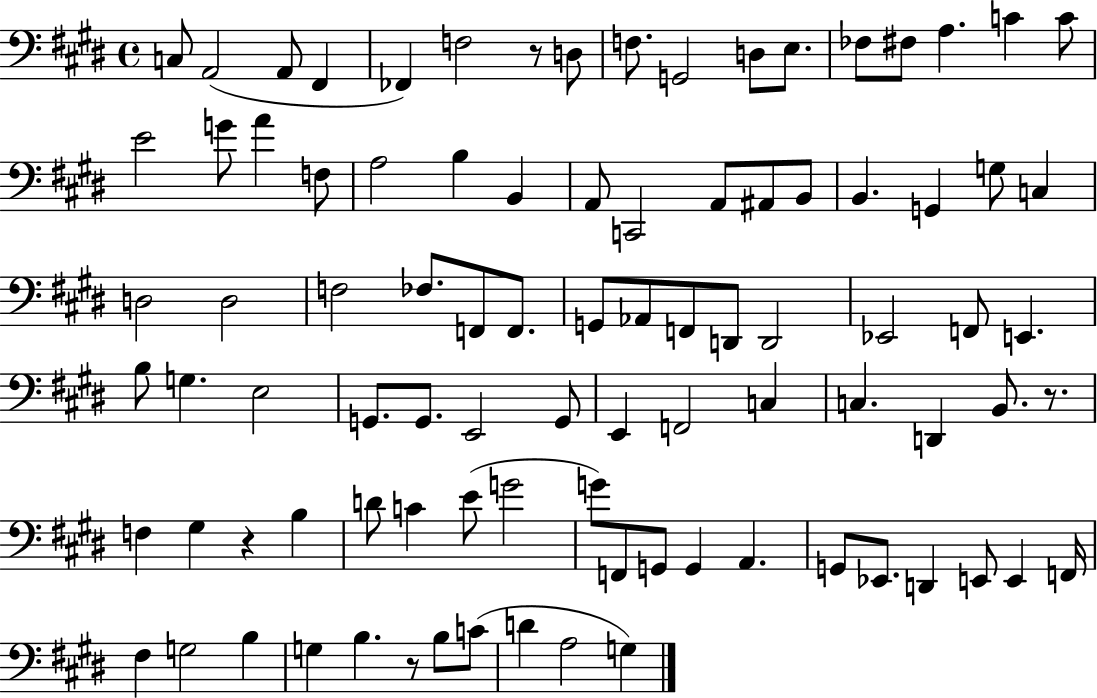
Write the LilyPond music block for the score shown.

{
  \clef bass
  \time 4/4
  \defaultTimeSignature
  \key e \major
  c8 a,2( a,8 fis,4 | fes,4) f2 r8 d8 | f8. g,2 d8 e8. | fes8 fis8 a4. c'4 c'8 | \break e'2 g'8 a'4 f8 | a2 b4 b,4 | a,8 c,2 a,8 ais,8 b,8 | b,4. g,4 g8 c4 | \break d2 d2 | f2 fes8. f,8 f,8. | g,8 aes,8 f,8 d,8 d,2 | ees,2 f,8 e,4. | \break b8 g4. e2 | g,8. g,8. e,2 g,8 | e,4 f,2 c4 | c4. d,4 b,8. r8. | \break f4 gis4 r4 b4 | d'8 c'4 e'8( g'2 | g'8) f,8 g,8 g,4 a,4. | g,8 ees,8. d,4 e,8 e,4 f,16 | \break fis4 g2 b4 | g4 b4. r8 b8 c'8( | d'4 a2 g4) | \bar "|."
}